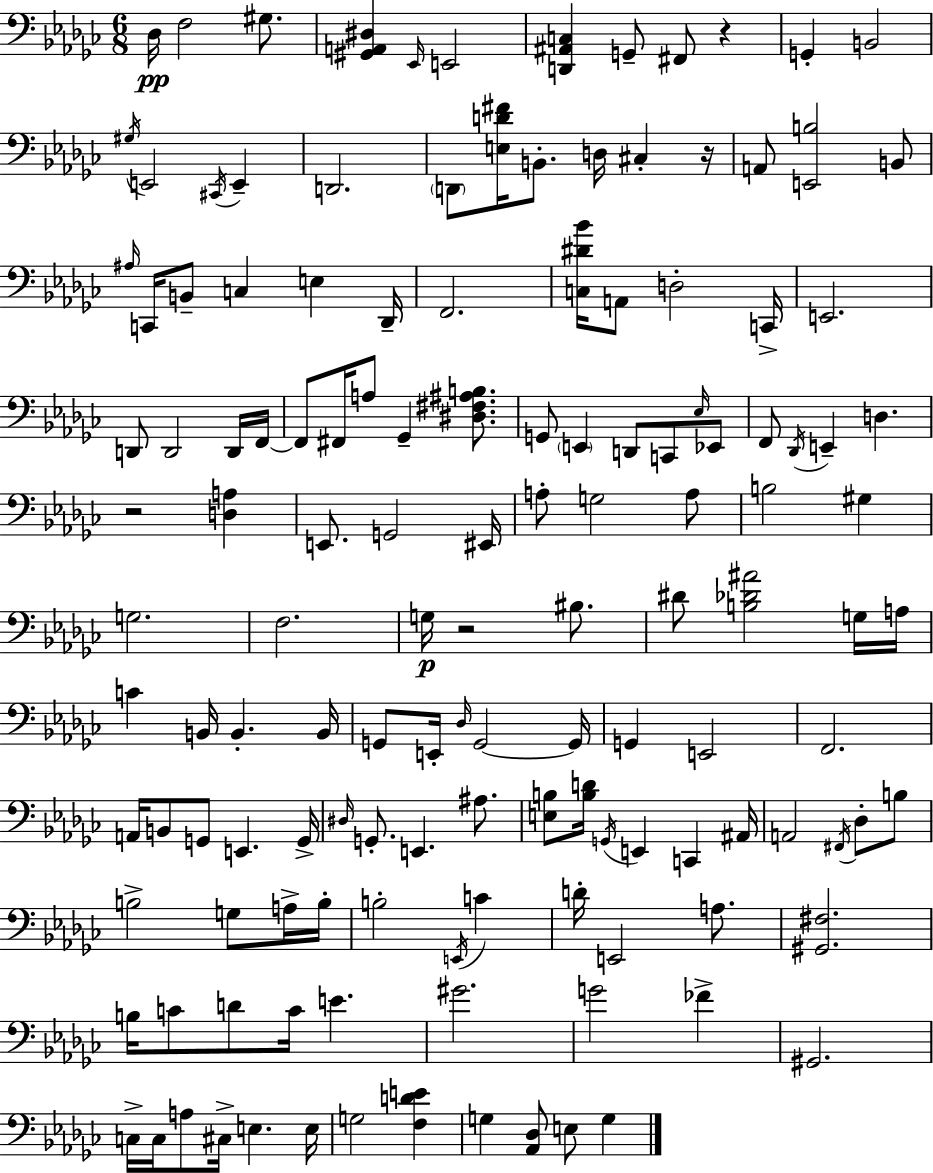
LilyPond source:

{
  \clef bass
  \numericTimeSignature
  \time 6/8
  \key ees \minor
  des16\pp f2 gis8. | <gis, a, dis>4 \grace { ees,16 } e,2 | <d, ais, c>4 g,8-- fis,8 r4 | g,4-. b,2 | \break \acciaccatura { gis16 } e,2 \acciaccatura { cis,16 } e,4-- | d,2. | \parenthesize d,8 <e d' fis'>16 b,8.-. d16 cis4-. r16 | a,8 <e, b>2 b,8 | \break \grace { ais16 } c,16 b,8-- c4 e4 des,16-- | f,2. | <c dis' bes'>16 a,8 d2-. c,16-> | e,2. | \break d,8 d,2 d,16 f,16~ | f,8 fis,16 a8 ges,4-- <dis fis ais b>8. | g,8 \parenthesize e,4 d,8 c,8 \grace { ees16 } ees,8 | f,8 \acciaccatura { des,16 } e,4-- d4. | \break r2 <d a>4 | e,8. g,2 eis,16 | a8-. g2 a8 | b2 gis4 | \break g2. | f2. | g16\p r2 bis8. | dis'8 <b des' ais'>2 g16 a16 | \break c'4 b,16 b,4.-. b,16 | g,8 e,16-. \grace { des16 } g,2~ g,16 | g,4 e,2 | f,2. | \break a,16 b,8 g,8 e,4. g,16-> | \grace { dis16 } g,8.-. e,4. ais8. | <e b>8 <b d'>16 \acciaccatura { g,16 } e,4 c,4 ais,16 | a,2 \acciaccatura { fis,16 } des8-. b8 | \break b2-> g8 a16-> b16-. | b2-. \acciaccatura { e,16 } c'4 | d'16-. e,2 a8. | <gis, fis>2. | \break b16 c'8 d'8 c'16 e'4. | gis'2. | g'2 fes'4-> | gis,2. | \break c16-> c16 a8 cis16-> e4. e16 | g2 <f d' e'>4 | g4 <aes, des>8 e8 g4 | \bar "|."
}